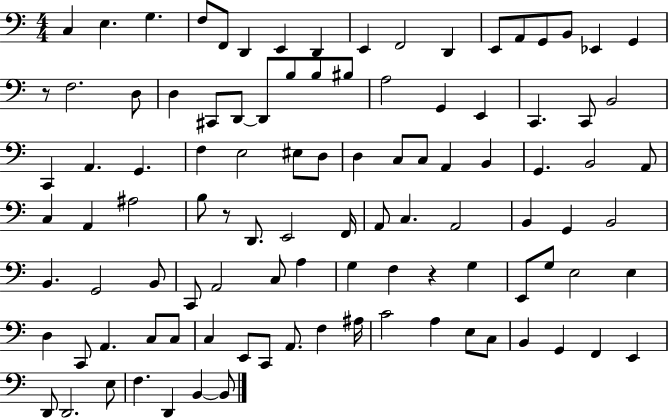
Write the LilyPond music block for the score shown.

{
  \clef bass
  \numericTimeSignature
  \time 4/4
  \key c \major
  c4 e4. g4. | f8 f,8 d,4 e,4 d,4 | e,4 f,2 d,4 | e,8 a,8 g,8 b,8 ees,4 g,4 | \break r8 f2. d8 | d4 cis,8 d,8~ d,8 b8 b8 bis8 | a2 g,4 e,4 | c,4. c,8 b,2 | \break c,4 a,4. g,4. | f4 e2 eis8 d8 | d4 c8 c8 a,4 b,4 | g,4. b,2 a,8 | \break c4 a,4 ais2 | b8 r8 d,8. e,2 f,16 | a,8 c4. a,2 | b,4 g,4 b,2 | \break b,4. g,2 b,8 | c,8 a,2 c8 a4 | g4 f4 r4 g4 | e,8 g8 e2 e4 | \break d4 c,8 a,4. c8 c8 | c4 e,8 c,8 a,8. f4 ais16 | c'2 a4 e8 c8 | b,4 g,4 f,4 e,4 | \break d,8 d,2. e8 | f4. d,4 b,4~ b,8 | \bar "|."
}